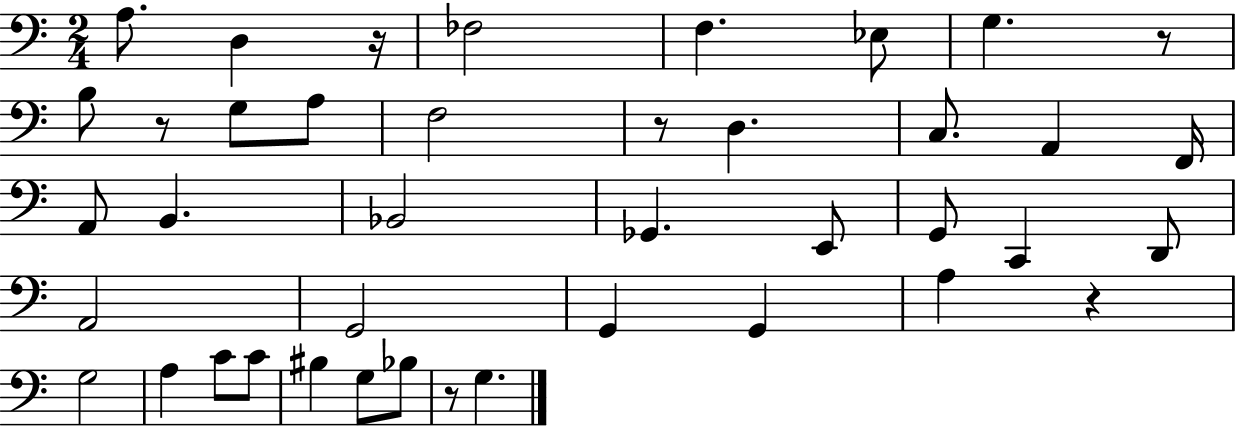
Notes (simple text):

A3/e. D3/q R/s Fb3/h F3/q. Eb3/e G3/q. R/e B3/e R/e G3/e A3/e F3/h R/e D3/q. C3/e. A2/q F2/s A2/e B2/q. Bb2/h Gb2/q. E2/e G2/e C2/q D2/e A2/h G2/h G2/q G2/q A3/q R/q G3/h A3/q C4/e C4/e B#3/q G3/e Bb3/e R/e G3/q.